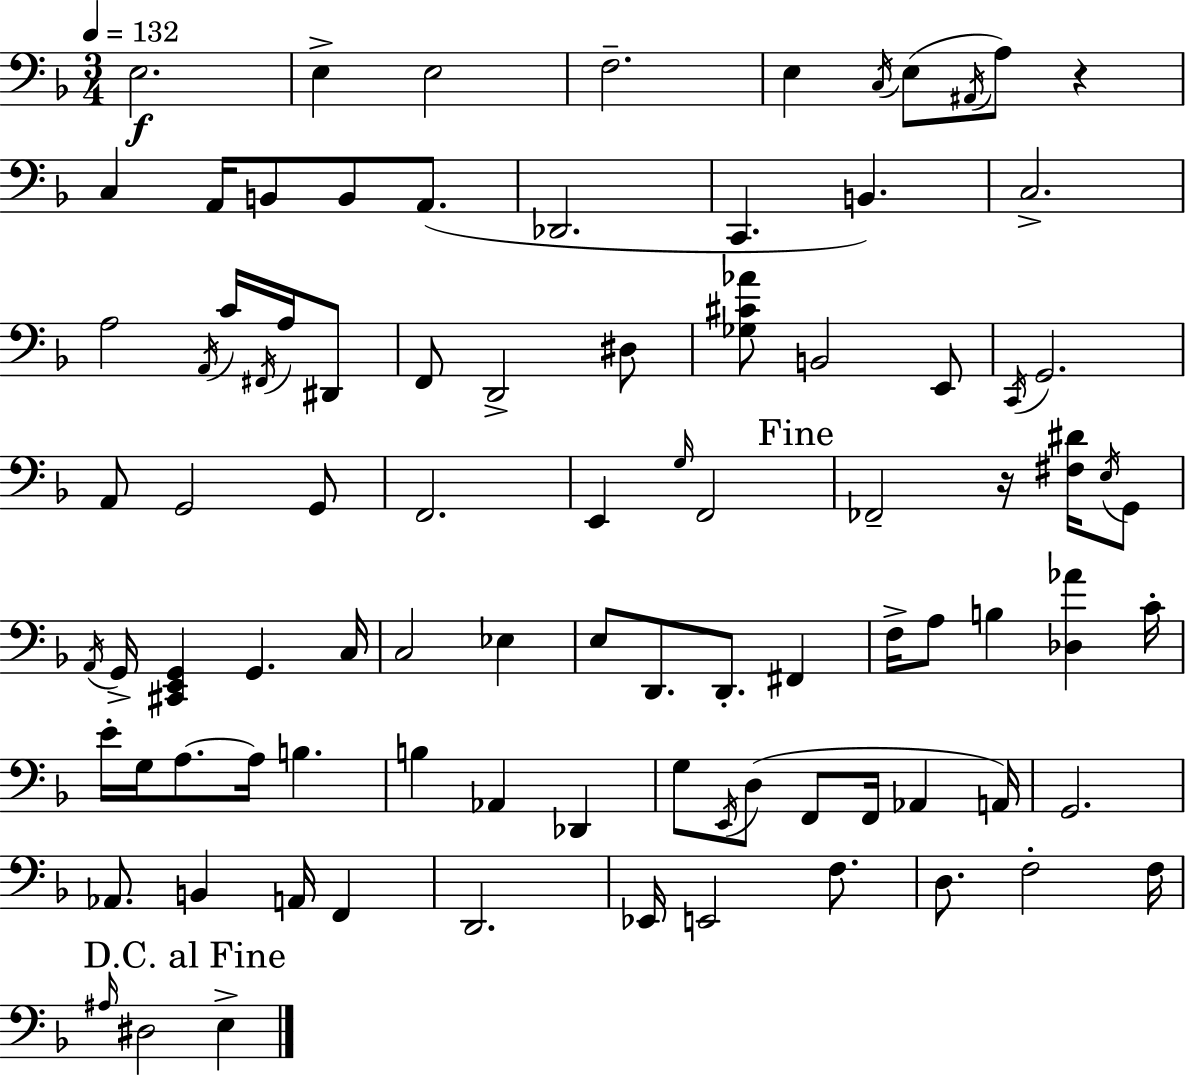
E3/h. E3/q E3/h F3/h. E3/q {C3/s} E3/e {A#2/s} A3/e R/q C3/q A2/s B2/e B2/e A2/e. Db2/h. C2/q. B2/q. C3/h. A3/h {A2/s} C4/s {F#2/s} A3/s D#2/e F2/e D2/h D#3/e [Gb3,C#4,Ab4]/e B2/h E2/e {C2/s} G2/h. A2/e G2/h G2/e F2/h. E2/q {G3/s} F2/h Fb2/h R/s [F#3,D#4]/s {E3/s} G2/e {A2/s} G2/s [C#2,E2,G2]/q G2/q. C3/s C3/h Eb3/q E3/e D2/e. D2/e. F#2/q F3/s A3/e B3/q [Db3,Ab4]/q C4/s E4/s G3/s A3/e. A3/s B3/q. B3/q Ab2/q Db2/q G3/e {E2/s} D3/e F2/e F2/s Ab2/q A2/s G2/h. Ab2/e. B2/q A2/s F2/q D2/h. Eb2/s E2/h F3/e. D3/e. F3/h F3/s {A#3/s} D#3/h E3/q